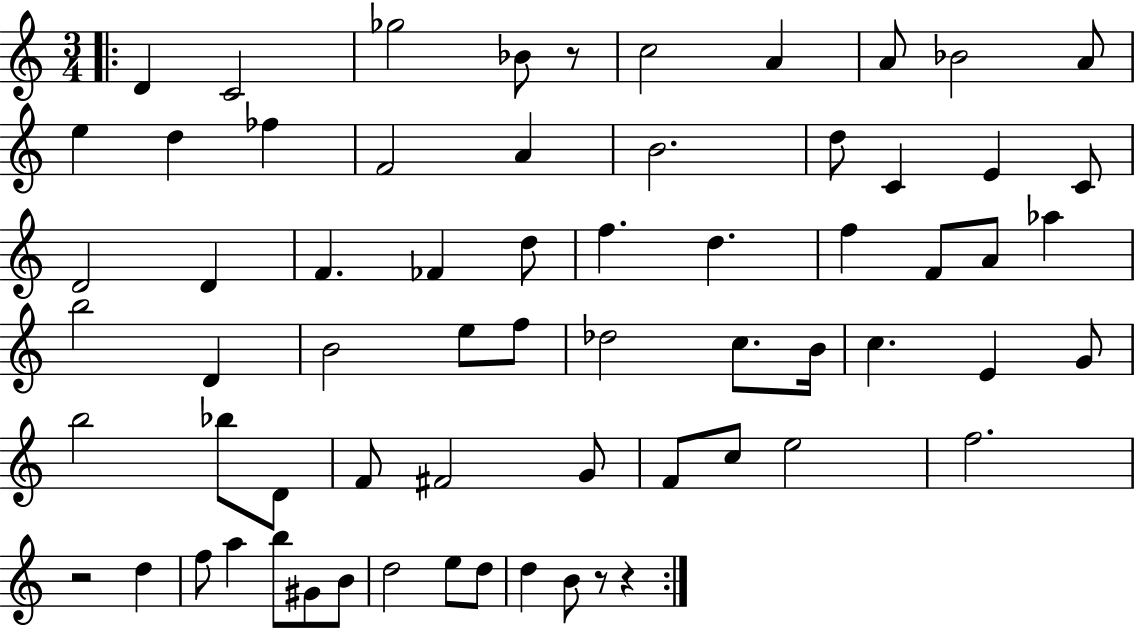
{
  \clef treble
  \numericTimeSignature
  \time 3/4
  \key c \major
  \repeat volta 2 { \bar ".|:" d'4 c'2 | ges''2 bes'8 r8 | c''2 a'4 | a'8 bes'2 a'8 | \break e''4 d''4 fes''4 | f'2 a'4 | b'2. | d''8 c'4 e'4 c'8 | \break d'2 d'4 | f'4. fes'4 d''8 | f''4. d''4. | f''4 f'8 a'8 aes''4 | \break b''2 d'4 | b'2 e''8 f''8 | des''2 c''8. b'16 | c''4. e'4 g'8 | \break b''2 bes''8 d'8 | f'8 fis'2 g'8 | f'8 c''8 e''2 | f''2. | \break r2 d''4 | f''8 a''4 b''8 gis'8 b'8 | d''2 e''8 d''8 | d''4 b'8 r8 r4 | \break }
}